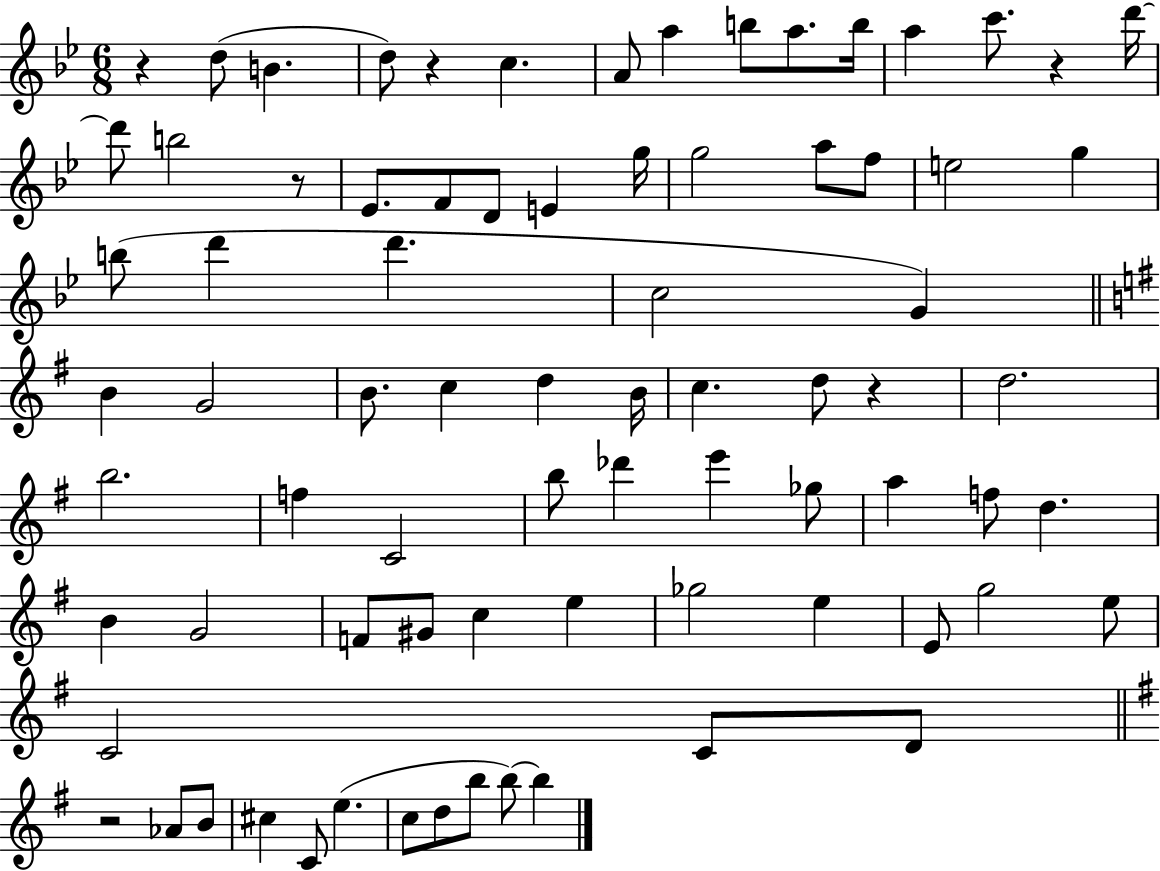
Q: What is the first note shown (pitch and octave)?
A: D5